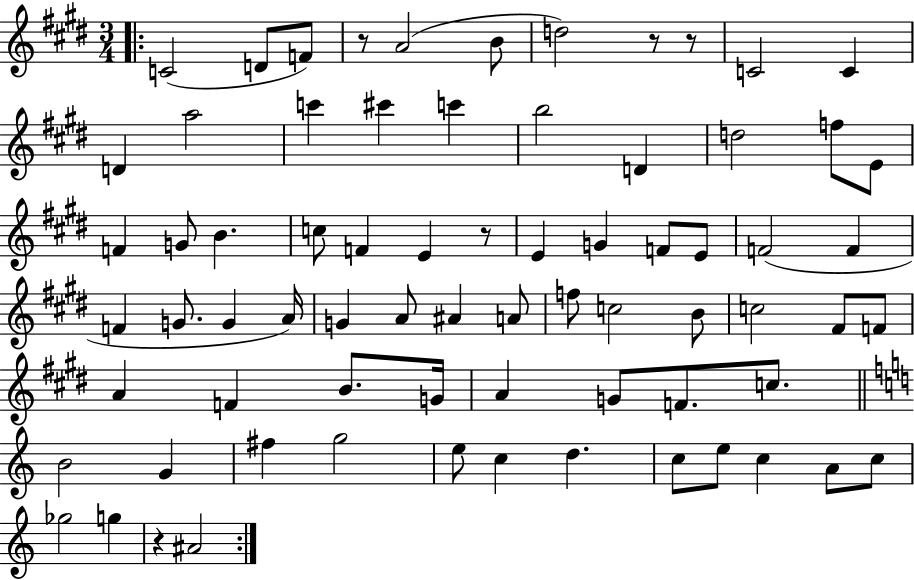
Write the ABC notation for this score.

X:1
T:
M:3/4
L:1/8
K:E
|: (=C4 =D =F) | z (A4 B | =d4) z z | =C4 =C2 |
=D2 a4 | =c'2 ^c'2 =c'2 | b4 =D2 | =d4 =f E |
=F2 =G B3 | =c =F2 E2 z | E2 =G2 =F E | (=F4 =F2 |
=F2 =G3/2 =G2 A/2) | =G2 A ^A2 =A | =f =c4 B | =c4 F =F |
A2 =F2 B3/2 =G/2 | A2 =G =F3/2 =c3/2 ||
K:C
B4 G2 | ^f2 g4 | e c2 d3 | c e c2 A c |
_g4 =g2 | z2 ^A4 :|